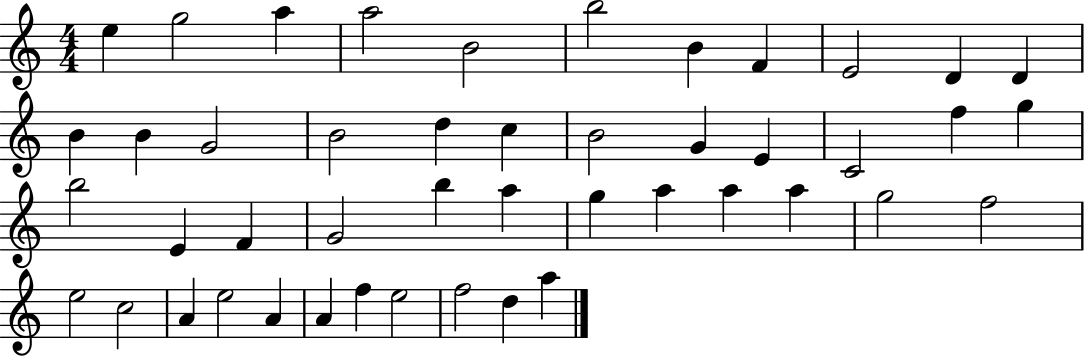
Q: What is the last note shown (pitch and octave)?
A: A5